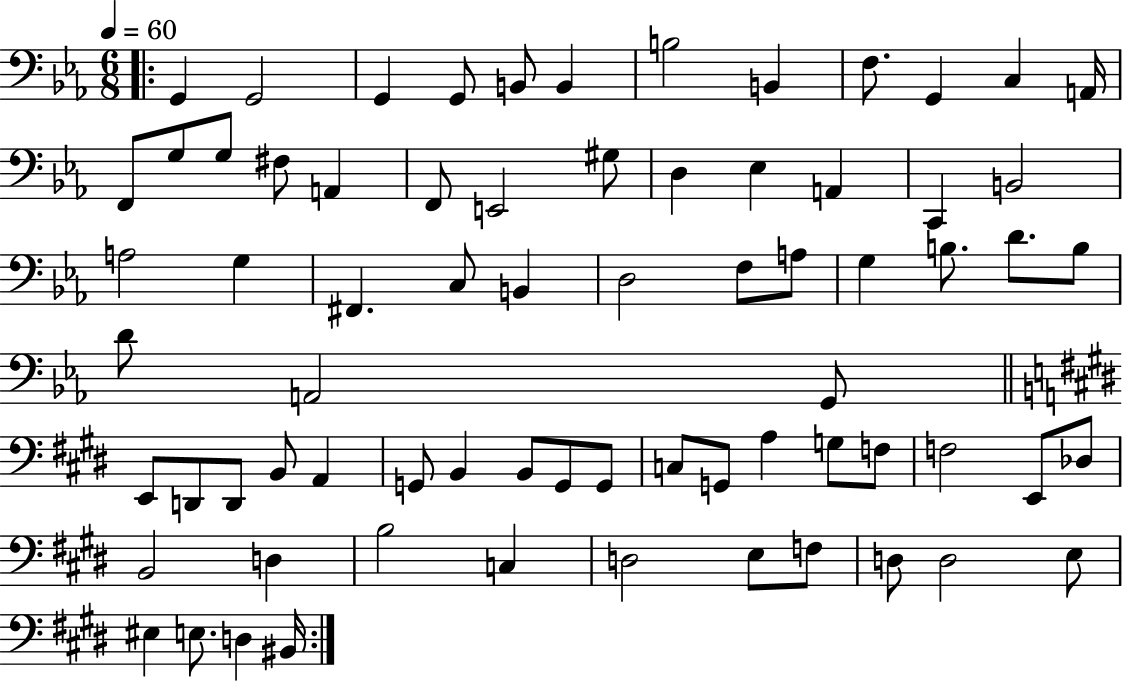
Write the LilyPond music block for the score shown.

{
  \clef bass
  \numericTimeSignature
  \time 6/8
  \key ees \major
  \tempo 4 = 60
  \repeat volta 2 { \bar ".|:" g,4 g,2 | g,4 g,8 b,8 b,4 | b2 b,4 | f8. g,4 c4 a,16 | \break f,8 g8 g8 fis8 a,4 | f,8 e,2 gis8 | d4 ees4 a,4 | c,4 b,2 | \break a2 g4 | fis,4. c8 b,4 | d2 f8 a8 | g4 b8. d'8. b8 | \break d'8 a,2 g,8 | \bar "||" \break \key e \major e,8 d,8 d,8 b,8 a,4 | g,8 b,4 b,8 g,8 g,8 | c8 g,8 a4 g8 f8 | f2 e,8 des8 | \break b,2 d4 | b2 c4 | d2 e8 f8 | d8 d2 e8 | \break eis4 e8. d4 bis,16 | }
}